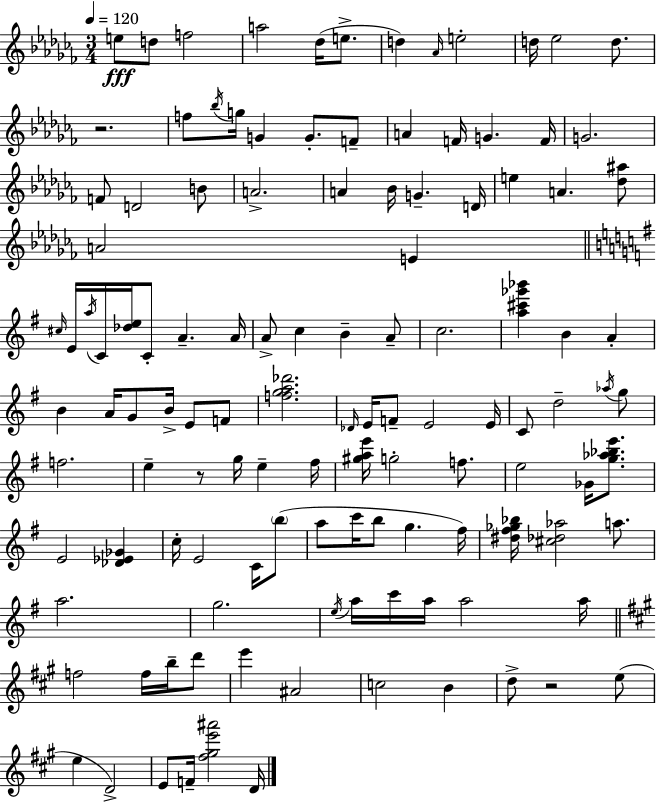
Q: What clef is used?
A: treble